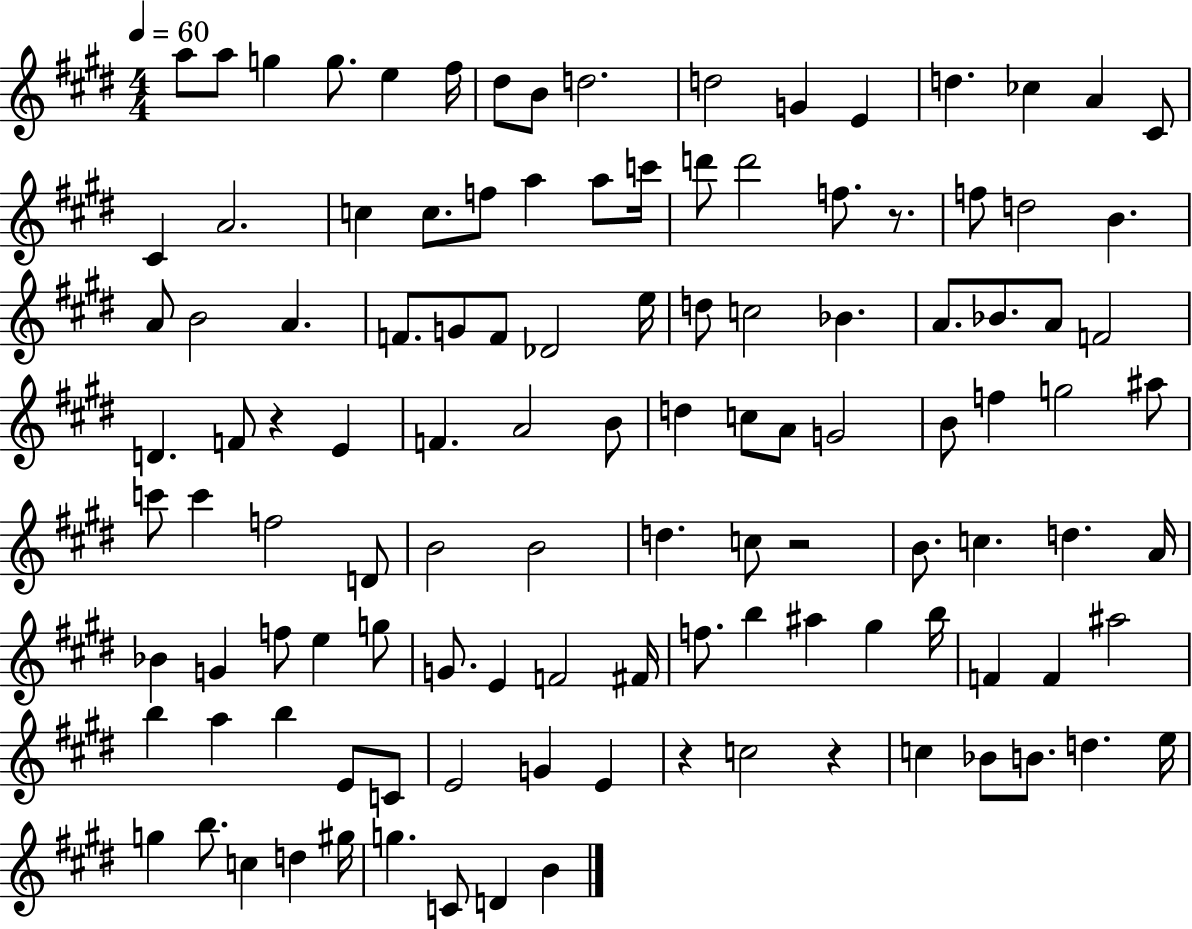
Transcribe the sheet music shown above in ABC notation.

X:1
T:
M:4/4
L:1/8
Q:1/4=60
K:E
a a =g2 =g3/2 e2 f/2 | d B =d6 | =d4 =G2 E2 | =d3 _c2 A2 ^C |
C2 A6 | =c2 =c3/2 =f a2 a =c'/2 | =d' =d'4 =f3/2 z3/2 | =f =d4 B3 |
A B4 A3 | =F3/2 =G =F _D4 e/2 | =d =c4 _B3 | A3/2 _B3/2 A =F4 |
=D3 =F z2 E2 | =F3 A4 B | =d2 =c A =G4 | B =f2 =g4 ^a |
=c' =c'2 =f4 =D | B4 B4 | =d3 =c z4 | B3/2 =c3 =d3 A/2 |
_B2 =G2 =f e2 =g | =G3/2 E2 =F4 ^F/2 | =f3/2 b2 ^a2 g2 b/2 | =F2 =F2 ^a4 |
b2 a2 b2 E =C | E4 =G2 E2 | z2 =c4 z2 | =c2 _B =B3/2 =d3 e/2 |
=g2 b3/2 =c2 =d2 ^g/2 | =g3 =C =D2 B2 |]